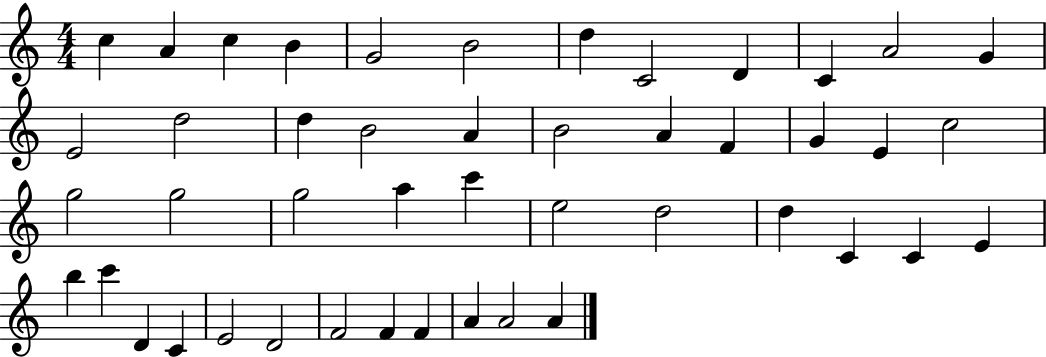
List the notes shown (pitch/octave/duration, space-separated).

C5/q A4/q C5/q B4/q G4/h B4/h D5/q C4/h D4/q C4/q A4/h G4/q E4/h D5/h D5/q B4/h A4/q B4/h A4/q F4/q G4/q E4/q C5/h G5/h G5/h G5/h A5/q C6/q E5/h D5/h D5/q C4/q C4/q E4/q B5/q C6/q D4/q C4/q E4/h D4/h F4/h F4/q F4/q A4/q A4/h A4/q